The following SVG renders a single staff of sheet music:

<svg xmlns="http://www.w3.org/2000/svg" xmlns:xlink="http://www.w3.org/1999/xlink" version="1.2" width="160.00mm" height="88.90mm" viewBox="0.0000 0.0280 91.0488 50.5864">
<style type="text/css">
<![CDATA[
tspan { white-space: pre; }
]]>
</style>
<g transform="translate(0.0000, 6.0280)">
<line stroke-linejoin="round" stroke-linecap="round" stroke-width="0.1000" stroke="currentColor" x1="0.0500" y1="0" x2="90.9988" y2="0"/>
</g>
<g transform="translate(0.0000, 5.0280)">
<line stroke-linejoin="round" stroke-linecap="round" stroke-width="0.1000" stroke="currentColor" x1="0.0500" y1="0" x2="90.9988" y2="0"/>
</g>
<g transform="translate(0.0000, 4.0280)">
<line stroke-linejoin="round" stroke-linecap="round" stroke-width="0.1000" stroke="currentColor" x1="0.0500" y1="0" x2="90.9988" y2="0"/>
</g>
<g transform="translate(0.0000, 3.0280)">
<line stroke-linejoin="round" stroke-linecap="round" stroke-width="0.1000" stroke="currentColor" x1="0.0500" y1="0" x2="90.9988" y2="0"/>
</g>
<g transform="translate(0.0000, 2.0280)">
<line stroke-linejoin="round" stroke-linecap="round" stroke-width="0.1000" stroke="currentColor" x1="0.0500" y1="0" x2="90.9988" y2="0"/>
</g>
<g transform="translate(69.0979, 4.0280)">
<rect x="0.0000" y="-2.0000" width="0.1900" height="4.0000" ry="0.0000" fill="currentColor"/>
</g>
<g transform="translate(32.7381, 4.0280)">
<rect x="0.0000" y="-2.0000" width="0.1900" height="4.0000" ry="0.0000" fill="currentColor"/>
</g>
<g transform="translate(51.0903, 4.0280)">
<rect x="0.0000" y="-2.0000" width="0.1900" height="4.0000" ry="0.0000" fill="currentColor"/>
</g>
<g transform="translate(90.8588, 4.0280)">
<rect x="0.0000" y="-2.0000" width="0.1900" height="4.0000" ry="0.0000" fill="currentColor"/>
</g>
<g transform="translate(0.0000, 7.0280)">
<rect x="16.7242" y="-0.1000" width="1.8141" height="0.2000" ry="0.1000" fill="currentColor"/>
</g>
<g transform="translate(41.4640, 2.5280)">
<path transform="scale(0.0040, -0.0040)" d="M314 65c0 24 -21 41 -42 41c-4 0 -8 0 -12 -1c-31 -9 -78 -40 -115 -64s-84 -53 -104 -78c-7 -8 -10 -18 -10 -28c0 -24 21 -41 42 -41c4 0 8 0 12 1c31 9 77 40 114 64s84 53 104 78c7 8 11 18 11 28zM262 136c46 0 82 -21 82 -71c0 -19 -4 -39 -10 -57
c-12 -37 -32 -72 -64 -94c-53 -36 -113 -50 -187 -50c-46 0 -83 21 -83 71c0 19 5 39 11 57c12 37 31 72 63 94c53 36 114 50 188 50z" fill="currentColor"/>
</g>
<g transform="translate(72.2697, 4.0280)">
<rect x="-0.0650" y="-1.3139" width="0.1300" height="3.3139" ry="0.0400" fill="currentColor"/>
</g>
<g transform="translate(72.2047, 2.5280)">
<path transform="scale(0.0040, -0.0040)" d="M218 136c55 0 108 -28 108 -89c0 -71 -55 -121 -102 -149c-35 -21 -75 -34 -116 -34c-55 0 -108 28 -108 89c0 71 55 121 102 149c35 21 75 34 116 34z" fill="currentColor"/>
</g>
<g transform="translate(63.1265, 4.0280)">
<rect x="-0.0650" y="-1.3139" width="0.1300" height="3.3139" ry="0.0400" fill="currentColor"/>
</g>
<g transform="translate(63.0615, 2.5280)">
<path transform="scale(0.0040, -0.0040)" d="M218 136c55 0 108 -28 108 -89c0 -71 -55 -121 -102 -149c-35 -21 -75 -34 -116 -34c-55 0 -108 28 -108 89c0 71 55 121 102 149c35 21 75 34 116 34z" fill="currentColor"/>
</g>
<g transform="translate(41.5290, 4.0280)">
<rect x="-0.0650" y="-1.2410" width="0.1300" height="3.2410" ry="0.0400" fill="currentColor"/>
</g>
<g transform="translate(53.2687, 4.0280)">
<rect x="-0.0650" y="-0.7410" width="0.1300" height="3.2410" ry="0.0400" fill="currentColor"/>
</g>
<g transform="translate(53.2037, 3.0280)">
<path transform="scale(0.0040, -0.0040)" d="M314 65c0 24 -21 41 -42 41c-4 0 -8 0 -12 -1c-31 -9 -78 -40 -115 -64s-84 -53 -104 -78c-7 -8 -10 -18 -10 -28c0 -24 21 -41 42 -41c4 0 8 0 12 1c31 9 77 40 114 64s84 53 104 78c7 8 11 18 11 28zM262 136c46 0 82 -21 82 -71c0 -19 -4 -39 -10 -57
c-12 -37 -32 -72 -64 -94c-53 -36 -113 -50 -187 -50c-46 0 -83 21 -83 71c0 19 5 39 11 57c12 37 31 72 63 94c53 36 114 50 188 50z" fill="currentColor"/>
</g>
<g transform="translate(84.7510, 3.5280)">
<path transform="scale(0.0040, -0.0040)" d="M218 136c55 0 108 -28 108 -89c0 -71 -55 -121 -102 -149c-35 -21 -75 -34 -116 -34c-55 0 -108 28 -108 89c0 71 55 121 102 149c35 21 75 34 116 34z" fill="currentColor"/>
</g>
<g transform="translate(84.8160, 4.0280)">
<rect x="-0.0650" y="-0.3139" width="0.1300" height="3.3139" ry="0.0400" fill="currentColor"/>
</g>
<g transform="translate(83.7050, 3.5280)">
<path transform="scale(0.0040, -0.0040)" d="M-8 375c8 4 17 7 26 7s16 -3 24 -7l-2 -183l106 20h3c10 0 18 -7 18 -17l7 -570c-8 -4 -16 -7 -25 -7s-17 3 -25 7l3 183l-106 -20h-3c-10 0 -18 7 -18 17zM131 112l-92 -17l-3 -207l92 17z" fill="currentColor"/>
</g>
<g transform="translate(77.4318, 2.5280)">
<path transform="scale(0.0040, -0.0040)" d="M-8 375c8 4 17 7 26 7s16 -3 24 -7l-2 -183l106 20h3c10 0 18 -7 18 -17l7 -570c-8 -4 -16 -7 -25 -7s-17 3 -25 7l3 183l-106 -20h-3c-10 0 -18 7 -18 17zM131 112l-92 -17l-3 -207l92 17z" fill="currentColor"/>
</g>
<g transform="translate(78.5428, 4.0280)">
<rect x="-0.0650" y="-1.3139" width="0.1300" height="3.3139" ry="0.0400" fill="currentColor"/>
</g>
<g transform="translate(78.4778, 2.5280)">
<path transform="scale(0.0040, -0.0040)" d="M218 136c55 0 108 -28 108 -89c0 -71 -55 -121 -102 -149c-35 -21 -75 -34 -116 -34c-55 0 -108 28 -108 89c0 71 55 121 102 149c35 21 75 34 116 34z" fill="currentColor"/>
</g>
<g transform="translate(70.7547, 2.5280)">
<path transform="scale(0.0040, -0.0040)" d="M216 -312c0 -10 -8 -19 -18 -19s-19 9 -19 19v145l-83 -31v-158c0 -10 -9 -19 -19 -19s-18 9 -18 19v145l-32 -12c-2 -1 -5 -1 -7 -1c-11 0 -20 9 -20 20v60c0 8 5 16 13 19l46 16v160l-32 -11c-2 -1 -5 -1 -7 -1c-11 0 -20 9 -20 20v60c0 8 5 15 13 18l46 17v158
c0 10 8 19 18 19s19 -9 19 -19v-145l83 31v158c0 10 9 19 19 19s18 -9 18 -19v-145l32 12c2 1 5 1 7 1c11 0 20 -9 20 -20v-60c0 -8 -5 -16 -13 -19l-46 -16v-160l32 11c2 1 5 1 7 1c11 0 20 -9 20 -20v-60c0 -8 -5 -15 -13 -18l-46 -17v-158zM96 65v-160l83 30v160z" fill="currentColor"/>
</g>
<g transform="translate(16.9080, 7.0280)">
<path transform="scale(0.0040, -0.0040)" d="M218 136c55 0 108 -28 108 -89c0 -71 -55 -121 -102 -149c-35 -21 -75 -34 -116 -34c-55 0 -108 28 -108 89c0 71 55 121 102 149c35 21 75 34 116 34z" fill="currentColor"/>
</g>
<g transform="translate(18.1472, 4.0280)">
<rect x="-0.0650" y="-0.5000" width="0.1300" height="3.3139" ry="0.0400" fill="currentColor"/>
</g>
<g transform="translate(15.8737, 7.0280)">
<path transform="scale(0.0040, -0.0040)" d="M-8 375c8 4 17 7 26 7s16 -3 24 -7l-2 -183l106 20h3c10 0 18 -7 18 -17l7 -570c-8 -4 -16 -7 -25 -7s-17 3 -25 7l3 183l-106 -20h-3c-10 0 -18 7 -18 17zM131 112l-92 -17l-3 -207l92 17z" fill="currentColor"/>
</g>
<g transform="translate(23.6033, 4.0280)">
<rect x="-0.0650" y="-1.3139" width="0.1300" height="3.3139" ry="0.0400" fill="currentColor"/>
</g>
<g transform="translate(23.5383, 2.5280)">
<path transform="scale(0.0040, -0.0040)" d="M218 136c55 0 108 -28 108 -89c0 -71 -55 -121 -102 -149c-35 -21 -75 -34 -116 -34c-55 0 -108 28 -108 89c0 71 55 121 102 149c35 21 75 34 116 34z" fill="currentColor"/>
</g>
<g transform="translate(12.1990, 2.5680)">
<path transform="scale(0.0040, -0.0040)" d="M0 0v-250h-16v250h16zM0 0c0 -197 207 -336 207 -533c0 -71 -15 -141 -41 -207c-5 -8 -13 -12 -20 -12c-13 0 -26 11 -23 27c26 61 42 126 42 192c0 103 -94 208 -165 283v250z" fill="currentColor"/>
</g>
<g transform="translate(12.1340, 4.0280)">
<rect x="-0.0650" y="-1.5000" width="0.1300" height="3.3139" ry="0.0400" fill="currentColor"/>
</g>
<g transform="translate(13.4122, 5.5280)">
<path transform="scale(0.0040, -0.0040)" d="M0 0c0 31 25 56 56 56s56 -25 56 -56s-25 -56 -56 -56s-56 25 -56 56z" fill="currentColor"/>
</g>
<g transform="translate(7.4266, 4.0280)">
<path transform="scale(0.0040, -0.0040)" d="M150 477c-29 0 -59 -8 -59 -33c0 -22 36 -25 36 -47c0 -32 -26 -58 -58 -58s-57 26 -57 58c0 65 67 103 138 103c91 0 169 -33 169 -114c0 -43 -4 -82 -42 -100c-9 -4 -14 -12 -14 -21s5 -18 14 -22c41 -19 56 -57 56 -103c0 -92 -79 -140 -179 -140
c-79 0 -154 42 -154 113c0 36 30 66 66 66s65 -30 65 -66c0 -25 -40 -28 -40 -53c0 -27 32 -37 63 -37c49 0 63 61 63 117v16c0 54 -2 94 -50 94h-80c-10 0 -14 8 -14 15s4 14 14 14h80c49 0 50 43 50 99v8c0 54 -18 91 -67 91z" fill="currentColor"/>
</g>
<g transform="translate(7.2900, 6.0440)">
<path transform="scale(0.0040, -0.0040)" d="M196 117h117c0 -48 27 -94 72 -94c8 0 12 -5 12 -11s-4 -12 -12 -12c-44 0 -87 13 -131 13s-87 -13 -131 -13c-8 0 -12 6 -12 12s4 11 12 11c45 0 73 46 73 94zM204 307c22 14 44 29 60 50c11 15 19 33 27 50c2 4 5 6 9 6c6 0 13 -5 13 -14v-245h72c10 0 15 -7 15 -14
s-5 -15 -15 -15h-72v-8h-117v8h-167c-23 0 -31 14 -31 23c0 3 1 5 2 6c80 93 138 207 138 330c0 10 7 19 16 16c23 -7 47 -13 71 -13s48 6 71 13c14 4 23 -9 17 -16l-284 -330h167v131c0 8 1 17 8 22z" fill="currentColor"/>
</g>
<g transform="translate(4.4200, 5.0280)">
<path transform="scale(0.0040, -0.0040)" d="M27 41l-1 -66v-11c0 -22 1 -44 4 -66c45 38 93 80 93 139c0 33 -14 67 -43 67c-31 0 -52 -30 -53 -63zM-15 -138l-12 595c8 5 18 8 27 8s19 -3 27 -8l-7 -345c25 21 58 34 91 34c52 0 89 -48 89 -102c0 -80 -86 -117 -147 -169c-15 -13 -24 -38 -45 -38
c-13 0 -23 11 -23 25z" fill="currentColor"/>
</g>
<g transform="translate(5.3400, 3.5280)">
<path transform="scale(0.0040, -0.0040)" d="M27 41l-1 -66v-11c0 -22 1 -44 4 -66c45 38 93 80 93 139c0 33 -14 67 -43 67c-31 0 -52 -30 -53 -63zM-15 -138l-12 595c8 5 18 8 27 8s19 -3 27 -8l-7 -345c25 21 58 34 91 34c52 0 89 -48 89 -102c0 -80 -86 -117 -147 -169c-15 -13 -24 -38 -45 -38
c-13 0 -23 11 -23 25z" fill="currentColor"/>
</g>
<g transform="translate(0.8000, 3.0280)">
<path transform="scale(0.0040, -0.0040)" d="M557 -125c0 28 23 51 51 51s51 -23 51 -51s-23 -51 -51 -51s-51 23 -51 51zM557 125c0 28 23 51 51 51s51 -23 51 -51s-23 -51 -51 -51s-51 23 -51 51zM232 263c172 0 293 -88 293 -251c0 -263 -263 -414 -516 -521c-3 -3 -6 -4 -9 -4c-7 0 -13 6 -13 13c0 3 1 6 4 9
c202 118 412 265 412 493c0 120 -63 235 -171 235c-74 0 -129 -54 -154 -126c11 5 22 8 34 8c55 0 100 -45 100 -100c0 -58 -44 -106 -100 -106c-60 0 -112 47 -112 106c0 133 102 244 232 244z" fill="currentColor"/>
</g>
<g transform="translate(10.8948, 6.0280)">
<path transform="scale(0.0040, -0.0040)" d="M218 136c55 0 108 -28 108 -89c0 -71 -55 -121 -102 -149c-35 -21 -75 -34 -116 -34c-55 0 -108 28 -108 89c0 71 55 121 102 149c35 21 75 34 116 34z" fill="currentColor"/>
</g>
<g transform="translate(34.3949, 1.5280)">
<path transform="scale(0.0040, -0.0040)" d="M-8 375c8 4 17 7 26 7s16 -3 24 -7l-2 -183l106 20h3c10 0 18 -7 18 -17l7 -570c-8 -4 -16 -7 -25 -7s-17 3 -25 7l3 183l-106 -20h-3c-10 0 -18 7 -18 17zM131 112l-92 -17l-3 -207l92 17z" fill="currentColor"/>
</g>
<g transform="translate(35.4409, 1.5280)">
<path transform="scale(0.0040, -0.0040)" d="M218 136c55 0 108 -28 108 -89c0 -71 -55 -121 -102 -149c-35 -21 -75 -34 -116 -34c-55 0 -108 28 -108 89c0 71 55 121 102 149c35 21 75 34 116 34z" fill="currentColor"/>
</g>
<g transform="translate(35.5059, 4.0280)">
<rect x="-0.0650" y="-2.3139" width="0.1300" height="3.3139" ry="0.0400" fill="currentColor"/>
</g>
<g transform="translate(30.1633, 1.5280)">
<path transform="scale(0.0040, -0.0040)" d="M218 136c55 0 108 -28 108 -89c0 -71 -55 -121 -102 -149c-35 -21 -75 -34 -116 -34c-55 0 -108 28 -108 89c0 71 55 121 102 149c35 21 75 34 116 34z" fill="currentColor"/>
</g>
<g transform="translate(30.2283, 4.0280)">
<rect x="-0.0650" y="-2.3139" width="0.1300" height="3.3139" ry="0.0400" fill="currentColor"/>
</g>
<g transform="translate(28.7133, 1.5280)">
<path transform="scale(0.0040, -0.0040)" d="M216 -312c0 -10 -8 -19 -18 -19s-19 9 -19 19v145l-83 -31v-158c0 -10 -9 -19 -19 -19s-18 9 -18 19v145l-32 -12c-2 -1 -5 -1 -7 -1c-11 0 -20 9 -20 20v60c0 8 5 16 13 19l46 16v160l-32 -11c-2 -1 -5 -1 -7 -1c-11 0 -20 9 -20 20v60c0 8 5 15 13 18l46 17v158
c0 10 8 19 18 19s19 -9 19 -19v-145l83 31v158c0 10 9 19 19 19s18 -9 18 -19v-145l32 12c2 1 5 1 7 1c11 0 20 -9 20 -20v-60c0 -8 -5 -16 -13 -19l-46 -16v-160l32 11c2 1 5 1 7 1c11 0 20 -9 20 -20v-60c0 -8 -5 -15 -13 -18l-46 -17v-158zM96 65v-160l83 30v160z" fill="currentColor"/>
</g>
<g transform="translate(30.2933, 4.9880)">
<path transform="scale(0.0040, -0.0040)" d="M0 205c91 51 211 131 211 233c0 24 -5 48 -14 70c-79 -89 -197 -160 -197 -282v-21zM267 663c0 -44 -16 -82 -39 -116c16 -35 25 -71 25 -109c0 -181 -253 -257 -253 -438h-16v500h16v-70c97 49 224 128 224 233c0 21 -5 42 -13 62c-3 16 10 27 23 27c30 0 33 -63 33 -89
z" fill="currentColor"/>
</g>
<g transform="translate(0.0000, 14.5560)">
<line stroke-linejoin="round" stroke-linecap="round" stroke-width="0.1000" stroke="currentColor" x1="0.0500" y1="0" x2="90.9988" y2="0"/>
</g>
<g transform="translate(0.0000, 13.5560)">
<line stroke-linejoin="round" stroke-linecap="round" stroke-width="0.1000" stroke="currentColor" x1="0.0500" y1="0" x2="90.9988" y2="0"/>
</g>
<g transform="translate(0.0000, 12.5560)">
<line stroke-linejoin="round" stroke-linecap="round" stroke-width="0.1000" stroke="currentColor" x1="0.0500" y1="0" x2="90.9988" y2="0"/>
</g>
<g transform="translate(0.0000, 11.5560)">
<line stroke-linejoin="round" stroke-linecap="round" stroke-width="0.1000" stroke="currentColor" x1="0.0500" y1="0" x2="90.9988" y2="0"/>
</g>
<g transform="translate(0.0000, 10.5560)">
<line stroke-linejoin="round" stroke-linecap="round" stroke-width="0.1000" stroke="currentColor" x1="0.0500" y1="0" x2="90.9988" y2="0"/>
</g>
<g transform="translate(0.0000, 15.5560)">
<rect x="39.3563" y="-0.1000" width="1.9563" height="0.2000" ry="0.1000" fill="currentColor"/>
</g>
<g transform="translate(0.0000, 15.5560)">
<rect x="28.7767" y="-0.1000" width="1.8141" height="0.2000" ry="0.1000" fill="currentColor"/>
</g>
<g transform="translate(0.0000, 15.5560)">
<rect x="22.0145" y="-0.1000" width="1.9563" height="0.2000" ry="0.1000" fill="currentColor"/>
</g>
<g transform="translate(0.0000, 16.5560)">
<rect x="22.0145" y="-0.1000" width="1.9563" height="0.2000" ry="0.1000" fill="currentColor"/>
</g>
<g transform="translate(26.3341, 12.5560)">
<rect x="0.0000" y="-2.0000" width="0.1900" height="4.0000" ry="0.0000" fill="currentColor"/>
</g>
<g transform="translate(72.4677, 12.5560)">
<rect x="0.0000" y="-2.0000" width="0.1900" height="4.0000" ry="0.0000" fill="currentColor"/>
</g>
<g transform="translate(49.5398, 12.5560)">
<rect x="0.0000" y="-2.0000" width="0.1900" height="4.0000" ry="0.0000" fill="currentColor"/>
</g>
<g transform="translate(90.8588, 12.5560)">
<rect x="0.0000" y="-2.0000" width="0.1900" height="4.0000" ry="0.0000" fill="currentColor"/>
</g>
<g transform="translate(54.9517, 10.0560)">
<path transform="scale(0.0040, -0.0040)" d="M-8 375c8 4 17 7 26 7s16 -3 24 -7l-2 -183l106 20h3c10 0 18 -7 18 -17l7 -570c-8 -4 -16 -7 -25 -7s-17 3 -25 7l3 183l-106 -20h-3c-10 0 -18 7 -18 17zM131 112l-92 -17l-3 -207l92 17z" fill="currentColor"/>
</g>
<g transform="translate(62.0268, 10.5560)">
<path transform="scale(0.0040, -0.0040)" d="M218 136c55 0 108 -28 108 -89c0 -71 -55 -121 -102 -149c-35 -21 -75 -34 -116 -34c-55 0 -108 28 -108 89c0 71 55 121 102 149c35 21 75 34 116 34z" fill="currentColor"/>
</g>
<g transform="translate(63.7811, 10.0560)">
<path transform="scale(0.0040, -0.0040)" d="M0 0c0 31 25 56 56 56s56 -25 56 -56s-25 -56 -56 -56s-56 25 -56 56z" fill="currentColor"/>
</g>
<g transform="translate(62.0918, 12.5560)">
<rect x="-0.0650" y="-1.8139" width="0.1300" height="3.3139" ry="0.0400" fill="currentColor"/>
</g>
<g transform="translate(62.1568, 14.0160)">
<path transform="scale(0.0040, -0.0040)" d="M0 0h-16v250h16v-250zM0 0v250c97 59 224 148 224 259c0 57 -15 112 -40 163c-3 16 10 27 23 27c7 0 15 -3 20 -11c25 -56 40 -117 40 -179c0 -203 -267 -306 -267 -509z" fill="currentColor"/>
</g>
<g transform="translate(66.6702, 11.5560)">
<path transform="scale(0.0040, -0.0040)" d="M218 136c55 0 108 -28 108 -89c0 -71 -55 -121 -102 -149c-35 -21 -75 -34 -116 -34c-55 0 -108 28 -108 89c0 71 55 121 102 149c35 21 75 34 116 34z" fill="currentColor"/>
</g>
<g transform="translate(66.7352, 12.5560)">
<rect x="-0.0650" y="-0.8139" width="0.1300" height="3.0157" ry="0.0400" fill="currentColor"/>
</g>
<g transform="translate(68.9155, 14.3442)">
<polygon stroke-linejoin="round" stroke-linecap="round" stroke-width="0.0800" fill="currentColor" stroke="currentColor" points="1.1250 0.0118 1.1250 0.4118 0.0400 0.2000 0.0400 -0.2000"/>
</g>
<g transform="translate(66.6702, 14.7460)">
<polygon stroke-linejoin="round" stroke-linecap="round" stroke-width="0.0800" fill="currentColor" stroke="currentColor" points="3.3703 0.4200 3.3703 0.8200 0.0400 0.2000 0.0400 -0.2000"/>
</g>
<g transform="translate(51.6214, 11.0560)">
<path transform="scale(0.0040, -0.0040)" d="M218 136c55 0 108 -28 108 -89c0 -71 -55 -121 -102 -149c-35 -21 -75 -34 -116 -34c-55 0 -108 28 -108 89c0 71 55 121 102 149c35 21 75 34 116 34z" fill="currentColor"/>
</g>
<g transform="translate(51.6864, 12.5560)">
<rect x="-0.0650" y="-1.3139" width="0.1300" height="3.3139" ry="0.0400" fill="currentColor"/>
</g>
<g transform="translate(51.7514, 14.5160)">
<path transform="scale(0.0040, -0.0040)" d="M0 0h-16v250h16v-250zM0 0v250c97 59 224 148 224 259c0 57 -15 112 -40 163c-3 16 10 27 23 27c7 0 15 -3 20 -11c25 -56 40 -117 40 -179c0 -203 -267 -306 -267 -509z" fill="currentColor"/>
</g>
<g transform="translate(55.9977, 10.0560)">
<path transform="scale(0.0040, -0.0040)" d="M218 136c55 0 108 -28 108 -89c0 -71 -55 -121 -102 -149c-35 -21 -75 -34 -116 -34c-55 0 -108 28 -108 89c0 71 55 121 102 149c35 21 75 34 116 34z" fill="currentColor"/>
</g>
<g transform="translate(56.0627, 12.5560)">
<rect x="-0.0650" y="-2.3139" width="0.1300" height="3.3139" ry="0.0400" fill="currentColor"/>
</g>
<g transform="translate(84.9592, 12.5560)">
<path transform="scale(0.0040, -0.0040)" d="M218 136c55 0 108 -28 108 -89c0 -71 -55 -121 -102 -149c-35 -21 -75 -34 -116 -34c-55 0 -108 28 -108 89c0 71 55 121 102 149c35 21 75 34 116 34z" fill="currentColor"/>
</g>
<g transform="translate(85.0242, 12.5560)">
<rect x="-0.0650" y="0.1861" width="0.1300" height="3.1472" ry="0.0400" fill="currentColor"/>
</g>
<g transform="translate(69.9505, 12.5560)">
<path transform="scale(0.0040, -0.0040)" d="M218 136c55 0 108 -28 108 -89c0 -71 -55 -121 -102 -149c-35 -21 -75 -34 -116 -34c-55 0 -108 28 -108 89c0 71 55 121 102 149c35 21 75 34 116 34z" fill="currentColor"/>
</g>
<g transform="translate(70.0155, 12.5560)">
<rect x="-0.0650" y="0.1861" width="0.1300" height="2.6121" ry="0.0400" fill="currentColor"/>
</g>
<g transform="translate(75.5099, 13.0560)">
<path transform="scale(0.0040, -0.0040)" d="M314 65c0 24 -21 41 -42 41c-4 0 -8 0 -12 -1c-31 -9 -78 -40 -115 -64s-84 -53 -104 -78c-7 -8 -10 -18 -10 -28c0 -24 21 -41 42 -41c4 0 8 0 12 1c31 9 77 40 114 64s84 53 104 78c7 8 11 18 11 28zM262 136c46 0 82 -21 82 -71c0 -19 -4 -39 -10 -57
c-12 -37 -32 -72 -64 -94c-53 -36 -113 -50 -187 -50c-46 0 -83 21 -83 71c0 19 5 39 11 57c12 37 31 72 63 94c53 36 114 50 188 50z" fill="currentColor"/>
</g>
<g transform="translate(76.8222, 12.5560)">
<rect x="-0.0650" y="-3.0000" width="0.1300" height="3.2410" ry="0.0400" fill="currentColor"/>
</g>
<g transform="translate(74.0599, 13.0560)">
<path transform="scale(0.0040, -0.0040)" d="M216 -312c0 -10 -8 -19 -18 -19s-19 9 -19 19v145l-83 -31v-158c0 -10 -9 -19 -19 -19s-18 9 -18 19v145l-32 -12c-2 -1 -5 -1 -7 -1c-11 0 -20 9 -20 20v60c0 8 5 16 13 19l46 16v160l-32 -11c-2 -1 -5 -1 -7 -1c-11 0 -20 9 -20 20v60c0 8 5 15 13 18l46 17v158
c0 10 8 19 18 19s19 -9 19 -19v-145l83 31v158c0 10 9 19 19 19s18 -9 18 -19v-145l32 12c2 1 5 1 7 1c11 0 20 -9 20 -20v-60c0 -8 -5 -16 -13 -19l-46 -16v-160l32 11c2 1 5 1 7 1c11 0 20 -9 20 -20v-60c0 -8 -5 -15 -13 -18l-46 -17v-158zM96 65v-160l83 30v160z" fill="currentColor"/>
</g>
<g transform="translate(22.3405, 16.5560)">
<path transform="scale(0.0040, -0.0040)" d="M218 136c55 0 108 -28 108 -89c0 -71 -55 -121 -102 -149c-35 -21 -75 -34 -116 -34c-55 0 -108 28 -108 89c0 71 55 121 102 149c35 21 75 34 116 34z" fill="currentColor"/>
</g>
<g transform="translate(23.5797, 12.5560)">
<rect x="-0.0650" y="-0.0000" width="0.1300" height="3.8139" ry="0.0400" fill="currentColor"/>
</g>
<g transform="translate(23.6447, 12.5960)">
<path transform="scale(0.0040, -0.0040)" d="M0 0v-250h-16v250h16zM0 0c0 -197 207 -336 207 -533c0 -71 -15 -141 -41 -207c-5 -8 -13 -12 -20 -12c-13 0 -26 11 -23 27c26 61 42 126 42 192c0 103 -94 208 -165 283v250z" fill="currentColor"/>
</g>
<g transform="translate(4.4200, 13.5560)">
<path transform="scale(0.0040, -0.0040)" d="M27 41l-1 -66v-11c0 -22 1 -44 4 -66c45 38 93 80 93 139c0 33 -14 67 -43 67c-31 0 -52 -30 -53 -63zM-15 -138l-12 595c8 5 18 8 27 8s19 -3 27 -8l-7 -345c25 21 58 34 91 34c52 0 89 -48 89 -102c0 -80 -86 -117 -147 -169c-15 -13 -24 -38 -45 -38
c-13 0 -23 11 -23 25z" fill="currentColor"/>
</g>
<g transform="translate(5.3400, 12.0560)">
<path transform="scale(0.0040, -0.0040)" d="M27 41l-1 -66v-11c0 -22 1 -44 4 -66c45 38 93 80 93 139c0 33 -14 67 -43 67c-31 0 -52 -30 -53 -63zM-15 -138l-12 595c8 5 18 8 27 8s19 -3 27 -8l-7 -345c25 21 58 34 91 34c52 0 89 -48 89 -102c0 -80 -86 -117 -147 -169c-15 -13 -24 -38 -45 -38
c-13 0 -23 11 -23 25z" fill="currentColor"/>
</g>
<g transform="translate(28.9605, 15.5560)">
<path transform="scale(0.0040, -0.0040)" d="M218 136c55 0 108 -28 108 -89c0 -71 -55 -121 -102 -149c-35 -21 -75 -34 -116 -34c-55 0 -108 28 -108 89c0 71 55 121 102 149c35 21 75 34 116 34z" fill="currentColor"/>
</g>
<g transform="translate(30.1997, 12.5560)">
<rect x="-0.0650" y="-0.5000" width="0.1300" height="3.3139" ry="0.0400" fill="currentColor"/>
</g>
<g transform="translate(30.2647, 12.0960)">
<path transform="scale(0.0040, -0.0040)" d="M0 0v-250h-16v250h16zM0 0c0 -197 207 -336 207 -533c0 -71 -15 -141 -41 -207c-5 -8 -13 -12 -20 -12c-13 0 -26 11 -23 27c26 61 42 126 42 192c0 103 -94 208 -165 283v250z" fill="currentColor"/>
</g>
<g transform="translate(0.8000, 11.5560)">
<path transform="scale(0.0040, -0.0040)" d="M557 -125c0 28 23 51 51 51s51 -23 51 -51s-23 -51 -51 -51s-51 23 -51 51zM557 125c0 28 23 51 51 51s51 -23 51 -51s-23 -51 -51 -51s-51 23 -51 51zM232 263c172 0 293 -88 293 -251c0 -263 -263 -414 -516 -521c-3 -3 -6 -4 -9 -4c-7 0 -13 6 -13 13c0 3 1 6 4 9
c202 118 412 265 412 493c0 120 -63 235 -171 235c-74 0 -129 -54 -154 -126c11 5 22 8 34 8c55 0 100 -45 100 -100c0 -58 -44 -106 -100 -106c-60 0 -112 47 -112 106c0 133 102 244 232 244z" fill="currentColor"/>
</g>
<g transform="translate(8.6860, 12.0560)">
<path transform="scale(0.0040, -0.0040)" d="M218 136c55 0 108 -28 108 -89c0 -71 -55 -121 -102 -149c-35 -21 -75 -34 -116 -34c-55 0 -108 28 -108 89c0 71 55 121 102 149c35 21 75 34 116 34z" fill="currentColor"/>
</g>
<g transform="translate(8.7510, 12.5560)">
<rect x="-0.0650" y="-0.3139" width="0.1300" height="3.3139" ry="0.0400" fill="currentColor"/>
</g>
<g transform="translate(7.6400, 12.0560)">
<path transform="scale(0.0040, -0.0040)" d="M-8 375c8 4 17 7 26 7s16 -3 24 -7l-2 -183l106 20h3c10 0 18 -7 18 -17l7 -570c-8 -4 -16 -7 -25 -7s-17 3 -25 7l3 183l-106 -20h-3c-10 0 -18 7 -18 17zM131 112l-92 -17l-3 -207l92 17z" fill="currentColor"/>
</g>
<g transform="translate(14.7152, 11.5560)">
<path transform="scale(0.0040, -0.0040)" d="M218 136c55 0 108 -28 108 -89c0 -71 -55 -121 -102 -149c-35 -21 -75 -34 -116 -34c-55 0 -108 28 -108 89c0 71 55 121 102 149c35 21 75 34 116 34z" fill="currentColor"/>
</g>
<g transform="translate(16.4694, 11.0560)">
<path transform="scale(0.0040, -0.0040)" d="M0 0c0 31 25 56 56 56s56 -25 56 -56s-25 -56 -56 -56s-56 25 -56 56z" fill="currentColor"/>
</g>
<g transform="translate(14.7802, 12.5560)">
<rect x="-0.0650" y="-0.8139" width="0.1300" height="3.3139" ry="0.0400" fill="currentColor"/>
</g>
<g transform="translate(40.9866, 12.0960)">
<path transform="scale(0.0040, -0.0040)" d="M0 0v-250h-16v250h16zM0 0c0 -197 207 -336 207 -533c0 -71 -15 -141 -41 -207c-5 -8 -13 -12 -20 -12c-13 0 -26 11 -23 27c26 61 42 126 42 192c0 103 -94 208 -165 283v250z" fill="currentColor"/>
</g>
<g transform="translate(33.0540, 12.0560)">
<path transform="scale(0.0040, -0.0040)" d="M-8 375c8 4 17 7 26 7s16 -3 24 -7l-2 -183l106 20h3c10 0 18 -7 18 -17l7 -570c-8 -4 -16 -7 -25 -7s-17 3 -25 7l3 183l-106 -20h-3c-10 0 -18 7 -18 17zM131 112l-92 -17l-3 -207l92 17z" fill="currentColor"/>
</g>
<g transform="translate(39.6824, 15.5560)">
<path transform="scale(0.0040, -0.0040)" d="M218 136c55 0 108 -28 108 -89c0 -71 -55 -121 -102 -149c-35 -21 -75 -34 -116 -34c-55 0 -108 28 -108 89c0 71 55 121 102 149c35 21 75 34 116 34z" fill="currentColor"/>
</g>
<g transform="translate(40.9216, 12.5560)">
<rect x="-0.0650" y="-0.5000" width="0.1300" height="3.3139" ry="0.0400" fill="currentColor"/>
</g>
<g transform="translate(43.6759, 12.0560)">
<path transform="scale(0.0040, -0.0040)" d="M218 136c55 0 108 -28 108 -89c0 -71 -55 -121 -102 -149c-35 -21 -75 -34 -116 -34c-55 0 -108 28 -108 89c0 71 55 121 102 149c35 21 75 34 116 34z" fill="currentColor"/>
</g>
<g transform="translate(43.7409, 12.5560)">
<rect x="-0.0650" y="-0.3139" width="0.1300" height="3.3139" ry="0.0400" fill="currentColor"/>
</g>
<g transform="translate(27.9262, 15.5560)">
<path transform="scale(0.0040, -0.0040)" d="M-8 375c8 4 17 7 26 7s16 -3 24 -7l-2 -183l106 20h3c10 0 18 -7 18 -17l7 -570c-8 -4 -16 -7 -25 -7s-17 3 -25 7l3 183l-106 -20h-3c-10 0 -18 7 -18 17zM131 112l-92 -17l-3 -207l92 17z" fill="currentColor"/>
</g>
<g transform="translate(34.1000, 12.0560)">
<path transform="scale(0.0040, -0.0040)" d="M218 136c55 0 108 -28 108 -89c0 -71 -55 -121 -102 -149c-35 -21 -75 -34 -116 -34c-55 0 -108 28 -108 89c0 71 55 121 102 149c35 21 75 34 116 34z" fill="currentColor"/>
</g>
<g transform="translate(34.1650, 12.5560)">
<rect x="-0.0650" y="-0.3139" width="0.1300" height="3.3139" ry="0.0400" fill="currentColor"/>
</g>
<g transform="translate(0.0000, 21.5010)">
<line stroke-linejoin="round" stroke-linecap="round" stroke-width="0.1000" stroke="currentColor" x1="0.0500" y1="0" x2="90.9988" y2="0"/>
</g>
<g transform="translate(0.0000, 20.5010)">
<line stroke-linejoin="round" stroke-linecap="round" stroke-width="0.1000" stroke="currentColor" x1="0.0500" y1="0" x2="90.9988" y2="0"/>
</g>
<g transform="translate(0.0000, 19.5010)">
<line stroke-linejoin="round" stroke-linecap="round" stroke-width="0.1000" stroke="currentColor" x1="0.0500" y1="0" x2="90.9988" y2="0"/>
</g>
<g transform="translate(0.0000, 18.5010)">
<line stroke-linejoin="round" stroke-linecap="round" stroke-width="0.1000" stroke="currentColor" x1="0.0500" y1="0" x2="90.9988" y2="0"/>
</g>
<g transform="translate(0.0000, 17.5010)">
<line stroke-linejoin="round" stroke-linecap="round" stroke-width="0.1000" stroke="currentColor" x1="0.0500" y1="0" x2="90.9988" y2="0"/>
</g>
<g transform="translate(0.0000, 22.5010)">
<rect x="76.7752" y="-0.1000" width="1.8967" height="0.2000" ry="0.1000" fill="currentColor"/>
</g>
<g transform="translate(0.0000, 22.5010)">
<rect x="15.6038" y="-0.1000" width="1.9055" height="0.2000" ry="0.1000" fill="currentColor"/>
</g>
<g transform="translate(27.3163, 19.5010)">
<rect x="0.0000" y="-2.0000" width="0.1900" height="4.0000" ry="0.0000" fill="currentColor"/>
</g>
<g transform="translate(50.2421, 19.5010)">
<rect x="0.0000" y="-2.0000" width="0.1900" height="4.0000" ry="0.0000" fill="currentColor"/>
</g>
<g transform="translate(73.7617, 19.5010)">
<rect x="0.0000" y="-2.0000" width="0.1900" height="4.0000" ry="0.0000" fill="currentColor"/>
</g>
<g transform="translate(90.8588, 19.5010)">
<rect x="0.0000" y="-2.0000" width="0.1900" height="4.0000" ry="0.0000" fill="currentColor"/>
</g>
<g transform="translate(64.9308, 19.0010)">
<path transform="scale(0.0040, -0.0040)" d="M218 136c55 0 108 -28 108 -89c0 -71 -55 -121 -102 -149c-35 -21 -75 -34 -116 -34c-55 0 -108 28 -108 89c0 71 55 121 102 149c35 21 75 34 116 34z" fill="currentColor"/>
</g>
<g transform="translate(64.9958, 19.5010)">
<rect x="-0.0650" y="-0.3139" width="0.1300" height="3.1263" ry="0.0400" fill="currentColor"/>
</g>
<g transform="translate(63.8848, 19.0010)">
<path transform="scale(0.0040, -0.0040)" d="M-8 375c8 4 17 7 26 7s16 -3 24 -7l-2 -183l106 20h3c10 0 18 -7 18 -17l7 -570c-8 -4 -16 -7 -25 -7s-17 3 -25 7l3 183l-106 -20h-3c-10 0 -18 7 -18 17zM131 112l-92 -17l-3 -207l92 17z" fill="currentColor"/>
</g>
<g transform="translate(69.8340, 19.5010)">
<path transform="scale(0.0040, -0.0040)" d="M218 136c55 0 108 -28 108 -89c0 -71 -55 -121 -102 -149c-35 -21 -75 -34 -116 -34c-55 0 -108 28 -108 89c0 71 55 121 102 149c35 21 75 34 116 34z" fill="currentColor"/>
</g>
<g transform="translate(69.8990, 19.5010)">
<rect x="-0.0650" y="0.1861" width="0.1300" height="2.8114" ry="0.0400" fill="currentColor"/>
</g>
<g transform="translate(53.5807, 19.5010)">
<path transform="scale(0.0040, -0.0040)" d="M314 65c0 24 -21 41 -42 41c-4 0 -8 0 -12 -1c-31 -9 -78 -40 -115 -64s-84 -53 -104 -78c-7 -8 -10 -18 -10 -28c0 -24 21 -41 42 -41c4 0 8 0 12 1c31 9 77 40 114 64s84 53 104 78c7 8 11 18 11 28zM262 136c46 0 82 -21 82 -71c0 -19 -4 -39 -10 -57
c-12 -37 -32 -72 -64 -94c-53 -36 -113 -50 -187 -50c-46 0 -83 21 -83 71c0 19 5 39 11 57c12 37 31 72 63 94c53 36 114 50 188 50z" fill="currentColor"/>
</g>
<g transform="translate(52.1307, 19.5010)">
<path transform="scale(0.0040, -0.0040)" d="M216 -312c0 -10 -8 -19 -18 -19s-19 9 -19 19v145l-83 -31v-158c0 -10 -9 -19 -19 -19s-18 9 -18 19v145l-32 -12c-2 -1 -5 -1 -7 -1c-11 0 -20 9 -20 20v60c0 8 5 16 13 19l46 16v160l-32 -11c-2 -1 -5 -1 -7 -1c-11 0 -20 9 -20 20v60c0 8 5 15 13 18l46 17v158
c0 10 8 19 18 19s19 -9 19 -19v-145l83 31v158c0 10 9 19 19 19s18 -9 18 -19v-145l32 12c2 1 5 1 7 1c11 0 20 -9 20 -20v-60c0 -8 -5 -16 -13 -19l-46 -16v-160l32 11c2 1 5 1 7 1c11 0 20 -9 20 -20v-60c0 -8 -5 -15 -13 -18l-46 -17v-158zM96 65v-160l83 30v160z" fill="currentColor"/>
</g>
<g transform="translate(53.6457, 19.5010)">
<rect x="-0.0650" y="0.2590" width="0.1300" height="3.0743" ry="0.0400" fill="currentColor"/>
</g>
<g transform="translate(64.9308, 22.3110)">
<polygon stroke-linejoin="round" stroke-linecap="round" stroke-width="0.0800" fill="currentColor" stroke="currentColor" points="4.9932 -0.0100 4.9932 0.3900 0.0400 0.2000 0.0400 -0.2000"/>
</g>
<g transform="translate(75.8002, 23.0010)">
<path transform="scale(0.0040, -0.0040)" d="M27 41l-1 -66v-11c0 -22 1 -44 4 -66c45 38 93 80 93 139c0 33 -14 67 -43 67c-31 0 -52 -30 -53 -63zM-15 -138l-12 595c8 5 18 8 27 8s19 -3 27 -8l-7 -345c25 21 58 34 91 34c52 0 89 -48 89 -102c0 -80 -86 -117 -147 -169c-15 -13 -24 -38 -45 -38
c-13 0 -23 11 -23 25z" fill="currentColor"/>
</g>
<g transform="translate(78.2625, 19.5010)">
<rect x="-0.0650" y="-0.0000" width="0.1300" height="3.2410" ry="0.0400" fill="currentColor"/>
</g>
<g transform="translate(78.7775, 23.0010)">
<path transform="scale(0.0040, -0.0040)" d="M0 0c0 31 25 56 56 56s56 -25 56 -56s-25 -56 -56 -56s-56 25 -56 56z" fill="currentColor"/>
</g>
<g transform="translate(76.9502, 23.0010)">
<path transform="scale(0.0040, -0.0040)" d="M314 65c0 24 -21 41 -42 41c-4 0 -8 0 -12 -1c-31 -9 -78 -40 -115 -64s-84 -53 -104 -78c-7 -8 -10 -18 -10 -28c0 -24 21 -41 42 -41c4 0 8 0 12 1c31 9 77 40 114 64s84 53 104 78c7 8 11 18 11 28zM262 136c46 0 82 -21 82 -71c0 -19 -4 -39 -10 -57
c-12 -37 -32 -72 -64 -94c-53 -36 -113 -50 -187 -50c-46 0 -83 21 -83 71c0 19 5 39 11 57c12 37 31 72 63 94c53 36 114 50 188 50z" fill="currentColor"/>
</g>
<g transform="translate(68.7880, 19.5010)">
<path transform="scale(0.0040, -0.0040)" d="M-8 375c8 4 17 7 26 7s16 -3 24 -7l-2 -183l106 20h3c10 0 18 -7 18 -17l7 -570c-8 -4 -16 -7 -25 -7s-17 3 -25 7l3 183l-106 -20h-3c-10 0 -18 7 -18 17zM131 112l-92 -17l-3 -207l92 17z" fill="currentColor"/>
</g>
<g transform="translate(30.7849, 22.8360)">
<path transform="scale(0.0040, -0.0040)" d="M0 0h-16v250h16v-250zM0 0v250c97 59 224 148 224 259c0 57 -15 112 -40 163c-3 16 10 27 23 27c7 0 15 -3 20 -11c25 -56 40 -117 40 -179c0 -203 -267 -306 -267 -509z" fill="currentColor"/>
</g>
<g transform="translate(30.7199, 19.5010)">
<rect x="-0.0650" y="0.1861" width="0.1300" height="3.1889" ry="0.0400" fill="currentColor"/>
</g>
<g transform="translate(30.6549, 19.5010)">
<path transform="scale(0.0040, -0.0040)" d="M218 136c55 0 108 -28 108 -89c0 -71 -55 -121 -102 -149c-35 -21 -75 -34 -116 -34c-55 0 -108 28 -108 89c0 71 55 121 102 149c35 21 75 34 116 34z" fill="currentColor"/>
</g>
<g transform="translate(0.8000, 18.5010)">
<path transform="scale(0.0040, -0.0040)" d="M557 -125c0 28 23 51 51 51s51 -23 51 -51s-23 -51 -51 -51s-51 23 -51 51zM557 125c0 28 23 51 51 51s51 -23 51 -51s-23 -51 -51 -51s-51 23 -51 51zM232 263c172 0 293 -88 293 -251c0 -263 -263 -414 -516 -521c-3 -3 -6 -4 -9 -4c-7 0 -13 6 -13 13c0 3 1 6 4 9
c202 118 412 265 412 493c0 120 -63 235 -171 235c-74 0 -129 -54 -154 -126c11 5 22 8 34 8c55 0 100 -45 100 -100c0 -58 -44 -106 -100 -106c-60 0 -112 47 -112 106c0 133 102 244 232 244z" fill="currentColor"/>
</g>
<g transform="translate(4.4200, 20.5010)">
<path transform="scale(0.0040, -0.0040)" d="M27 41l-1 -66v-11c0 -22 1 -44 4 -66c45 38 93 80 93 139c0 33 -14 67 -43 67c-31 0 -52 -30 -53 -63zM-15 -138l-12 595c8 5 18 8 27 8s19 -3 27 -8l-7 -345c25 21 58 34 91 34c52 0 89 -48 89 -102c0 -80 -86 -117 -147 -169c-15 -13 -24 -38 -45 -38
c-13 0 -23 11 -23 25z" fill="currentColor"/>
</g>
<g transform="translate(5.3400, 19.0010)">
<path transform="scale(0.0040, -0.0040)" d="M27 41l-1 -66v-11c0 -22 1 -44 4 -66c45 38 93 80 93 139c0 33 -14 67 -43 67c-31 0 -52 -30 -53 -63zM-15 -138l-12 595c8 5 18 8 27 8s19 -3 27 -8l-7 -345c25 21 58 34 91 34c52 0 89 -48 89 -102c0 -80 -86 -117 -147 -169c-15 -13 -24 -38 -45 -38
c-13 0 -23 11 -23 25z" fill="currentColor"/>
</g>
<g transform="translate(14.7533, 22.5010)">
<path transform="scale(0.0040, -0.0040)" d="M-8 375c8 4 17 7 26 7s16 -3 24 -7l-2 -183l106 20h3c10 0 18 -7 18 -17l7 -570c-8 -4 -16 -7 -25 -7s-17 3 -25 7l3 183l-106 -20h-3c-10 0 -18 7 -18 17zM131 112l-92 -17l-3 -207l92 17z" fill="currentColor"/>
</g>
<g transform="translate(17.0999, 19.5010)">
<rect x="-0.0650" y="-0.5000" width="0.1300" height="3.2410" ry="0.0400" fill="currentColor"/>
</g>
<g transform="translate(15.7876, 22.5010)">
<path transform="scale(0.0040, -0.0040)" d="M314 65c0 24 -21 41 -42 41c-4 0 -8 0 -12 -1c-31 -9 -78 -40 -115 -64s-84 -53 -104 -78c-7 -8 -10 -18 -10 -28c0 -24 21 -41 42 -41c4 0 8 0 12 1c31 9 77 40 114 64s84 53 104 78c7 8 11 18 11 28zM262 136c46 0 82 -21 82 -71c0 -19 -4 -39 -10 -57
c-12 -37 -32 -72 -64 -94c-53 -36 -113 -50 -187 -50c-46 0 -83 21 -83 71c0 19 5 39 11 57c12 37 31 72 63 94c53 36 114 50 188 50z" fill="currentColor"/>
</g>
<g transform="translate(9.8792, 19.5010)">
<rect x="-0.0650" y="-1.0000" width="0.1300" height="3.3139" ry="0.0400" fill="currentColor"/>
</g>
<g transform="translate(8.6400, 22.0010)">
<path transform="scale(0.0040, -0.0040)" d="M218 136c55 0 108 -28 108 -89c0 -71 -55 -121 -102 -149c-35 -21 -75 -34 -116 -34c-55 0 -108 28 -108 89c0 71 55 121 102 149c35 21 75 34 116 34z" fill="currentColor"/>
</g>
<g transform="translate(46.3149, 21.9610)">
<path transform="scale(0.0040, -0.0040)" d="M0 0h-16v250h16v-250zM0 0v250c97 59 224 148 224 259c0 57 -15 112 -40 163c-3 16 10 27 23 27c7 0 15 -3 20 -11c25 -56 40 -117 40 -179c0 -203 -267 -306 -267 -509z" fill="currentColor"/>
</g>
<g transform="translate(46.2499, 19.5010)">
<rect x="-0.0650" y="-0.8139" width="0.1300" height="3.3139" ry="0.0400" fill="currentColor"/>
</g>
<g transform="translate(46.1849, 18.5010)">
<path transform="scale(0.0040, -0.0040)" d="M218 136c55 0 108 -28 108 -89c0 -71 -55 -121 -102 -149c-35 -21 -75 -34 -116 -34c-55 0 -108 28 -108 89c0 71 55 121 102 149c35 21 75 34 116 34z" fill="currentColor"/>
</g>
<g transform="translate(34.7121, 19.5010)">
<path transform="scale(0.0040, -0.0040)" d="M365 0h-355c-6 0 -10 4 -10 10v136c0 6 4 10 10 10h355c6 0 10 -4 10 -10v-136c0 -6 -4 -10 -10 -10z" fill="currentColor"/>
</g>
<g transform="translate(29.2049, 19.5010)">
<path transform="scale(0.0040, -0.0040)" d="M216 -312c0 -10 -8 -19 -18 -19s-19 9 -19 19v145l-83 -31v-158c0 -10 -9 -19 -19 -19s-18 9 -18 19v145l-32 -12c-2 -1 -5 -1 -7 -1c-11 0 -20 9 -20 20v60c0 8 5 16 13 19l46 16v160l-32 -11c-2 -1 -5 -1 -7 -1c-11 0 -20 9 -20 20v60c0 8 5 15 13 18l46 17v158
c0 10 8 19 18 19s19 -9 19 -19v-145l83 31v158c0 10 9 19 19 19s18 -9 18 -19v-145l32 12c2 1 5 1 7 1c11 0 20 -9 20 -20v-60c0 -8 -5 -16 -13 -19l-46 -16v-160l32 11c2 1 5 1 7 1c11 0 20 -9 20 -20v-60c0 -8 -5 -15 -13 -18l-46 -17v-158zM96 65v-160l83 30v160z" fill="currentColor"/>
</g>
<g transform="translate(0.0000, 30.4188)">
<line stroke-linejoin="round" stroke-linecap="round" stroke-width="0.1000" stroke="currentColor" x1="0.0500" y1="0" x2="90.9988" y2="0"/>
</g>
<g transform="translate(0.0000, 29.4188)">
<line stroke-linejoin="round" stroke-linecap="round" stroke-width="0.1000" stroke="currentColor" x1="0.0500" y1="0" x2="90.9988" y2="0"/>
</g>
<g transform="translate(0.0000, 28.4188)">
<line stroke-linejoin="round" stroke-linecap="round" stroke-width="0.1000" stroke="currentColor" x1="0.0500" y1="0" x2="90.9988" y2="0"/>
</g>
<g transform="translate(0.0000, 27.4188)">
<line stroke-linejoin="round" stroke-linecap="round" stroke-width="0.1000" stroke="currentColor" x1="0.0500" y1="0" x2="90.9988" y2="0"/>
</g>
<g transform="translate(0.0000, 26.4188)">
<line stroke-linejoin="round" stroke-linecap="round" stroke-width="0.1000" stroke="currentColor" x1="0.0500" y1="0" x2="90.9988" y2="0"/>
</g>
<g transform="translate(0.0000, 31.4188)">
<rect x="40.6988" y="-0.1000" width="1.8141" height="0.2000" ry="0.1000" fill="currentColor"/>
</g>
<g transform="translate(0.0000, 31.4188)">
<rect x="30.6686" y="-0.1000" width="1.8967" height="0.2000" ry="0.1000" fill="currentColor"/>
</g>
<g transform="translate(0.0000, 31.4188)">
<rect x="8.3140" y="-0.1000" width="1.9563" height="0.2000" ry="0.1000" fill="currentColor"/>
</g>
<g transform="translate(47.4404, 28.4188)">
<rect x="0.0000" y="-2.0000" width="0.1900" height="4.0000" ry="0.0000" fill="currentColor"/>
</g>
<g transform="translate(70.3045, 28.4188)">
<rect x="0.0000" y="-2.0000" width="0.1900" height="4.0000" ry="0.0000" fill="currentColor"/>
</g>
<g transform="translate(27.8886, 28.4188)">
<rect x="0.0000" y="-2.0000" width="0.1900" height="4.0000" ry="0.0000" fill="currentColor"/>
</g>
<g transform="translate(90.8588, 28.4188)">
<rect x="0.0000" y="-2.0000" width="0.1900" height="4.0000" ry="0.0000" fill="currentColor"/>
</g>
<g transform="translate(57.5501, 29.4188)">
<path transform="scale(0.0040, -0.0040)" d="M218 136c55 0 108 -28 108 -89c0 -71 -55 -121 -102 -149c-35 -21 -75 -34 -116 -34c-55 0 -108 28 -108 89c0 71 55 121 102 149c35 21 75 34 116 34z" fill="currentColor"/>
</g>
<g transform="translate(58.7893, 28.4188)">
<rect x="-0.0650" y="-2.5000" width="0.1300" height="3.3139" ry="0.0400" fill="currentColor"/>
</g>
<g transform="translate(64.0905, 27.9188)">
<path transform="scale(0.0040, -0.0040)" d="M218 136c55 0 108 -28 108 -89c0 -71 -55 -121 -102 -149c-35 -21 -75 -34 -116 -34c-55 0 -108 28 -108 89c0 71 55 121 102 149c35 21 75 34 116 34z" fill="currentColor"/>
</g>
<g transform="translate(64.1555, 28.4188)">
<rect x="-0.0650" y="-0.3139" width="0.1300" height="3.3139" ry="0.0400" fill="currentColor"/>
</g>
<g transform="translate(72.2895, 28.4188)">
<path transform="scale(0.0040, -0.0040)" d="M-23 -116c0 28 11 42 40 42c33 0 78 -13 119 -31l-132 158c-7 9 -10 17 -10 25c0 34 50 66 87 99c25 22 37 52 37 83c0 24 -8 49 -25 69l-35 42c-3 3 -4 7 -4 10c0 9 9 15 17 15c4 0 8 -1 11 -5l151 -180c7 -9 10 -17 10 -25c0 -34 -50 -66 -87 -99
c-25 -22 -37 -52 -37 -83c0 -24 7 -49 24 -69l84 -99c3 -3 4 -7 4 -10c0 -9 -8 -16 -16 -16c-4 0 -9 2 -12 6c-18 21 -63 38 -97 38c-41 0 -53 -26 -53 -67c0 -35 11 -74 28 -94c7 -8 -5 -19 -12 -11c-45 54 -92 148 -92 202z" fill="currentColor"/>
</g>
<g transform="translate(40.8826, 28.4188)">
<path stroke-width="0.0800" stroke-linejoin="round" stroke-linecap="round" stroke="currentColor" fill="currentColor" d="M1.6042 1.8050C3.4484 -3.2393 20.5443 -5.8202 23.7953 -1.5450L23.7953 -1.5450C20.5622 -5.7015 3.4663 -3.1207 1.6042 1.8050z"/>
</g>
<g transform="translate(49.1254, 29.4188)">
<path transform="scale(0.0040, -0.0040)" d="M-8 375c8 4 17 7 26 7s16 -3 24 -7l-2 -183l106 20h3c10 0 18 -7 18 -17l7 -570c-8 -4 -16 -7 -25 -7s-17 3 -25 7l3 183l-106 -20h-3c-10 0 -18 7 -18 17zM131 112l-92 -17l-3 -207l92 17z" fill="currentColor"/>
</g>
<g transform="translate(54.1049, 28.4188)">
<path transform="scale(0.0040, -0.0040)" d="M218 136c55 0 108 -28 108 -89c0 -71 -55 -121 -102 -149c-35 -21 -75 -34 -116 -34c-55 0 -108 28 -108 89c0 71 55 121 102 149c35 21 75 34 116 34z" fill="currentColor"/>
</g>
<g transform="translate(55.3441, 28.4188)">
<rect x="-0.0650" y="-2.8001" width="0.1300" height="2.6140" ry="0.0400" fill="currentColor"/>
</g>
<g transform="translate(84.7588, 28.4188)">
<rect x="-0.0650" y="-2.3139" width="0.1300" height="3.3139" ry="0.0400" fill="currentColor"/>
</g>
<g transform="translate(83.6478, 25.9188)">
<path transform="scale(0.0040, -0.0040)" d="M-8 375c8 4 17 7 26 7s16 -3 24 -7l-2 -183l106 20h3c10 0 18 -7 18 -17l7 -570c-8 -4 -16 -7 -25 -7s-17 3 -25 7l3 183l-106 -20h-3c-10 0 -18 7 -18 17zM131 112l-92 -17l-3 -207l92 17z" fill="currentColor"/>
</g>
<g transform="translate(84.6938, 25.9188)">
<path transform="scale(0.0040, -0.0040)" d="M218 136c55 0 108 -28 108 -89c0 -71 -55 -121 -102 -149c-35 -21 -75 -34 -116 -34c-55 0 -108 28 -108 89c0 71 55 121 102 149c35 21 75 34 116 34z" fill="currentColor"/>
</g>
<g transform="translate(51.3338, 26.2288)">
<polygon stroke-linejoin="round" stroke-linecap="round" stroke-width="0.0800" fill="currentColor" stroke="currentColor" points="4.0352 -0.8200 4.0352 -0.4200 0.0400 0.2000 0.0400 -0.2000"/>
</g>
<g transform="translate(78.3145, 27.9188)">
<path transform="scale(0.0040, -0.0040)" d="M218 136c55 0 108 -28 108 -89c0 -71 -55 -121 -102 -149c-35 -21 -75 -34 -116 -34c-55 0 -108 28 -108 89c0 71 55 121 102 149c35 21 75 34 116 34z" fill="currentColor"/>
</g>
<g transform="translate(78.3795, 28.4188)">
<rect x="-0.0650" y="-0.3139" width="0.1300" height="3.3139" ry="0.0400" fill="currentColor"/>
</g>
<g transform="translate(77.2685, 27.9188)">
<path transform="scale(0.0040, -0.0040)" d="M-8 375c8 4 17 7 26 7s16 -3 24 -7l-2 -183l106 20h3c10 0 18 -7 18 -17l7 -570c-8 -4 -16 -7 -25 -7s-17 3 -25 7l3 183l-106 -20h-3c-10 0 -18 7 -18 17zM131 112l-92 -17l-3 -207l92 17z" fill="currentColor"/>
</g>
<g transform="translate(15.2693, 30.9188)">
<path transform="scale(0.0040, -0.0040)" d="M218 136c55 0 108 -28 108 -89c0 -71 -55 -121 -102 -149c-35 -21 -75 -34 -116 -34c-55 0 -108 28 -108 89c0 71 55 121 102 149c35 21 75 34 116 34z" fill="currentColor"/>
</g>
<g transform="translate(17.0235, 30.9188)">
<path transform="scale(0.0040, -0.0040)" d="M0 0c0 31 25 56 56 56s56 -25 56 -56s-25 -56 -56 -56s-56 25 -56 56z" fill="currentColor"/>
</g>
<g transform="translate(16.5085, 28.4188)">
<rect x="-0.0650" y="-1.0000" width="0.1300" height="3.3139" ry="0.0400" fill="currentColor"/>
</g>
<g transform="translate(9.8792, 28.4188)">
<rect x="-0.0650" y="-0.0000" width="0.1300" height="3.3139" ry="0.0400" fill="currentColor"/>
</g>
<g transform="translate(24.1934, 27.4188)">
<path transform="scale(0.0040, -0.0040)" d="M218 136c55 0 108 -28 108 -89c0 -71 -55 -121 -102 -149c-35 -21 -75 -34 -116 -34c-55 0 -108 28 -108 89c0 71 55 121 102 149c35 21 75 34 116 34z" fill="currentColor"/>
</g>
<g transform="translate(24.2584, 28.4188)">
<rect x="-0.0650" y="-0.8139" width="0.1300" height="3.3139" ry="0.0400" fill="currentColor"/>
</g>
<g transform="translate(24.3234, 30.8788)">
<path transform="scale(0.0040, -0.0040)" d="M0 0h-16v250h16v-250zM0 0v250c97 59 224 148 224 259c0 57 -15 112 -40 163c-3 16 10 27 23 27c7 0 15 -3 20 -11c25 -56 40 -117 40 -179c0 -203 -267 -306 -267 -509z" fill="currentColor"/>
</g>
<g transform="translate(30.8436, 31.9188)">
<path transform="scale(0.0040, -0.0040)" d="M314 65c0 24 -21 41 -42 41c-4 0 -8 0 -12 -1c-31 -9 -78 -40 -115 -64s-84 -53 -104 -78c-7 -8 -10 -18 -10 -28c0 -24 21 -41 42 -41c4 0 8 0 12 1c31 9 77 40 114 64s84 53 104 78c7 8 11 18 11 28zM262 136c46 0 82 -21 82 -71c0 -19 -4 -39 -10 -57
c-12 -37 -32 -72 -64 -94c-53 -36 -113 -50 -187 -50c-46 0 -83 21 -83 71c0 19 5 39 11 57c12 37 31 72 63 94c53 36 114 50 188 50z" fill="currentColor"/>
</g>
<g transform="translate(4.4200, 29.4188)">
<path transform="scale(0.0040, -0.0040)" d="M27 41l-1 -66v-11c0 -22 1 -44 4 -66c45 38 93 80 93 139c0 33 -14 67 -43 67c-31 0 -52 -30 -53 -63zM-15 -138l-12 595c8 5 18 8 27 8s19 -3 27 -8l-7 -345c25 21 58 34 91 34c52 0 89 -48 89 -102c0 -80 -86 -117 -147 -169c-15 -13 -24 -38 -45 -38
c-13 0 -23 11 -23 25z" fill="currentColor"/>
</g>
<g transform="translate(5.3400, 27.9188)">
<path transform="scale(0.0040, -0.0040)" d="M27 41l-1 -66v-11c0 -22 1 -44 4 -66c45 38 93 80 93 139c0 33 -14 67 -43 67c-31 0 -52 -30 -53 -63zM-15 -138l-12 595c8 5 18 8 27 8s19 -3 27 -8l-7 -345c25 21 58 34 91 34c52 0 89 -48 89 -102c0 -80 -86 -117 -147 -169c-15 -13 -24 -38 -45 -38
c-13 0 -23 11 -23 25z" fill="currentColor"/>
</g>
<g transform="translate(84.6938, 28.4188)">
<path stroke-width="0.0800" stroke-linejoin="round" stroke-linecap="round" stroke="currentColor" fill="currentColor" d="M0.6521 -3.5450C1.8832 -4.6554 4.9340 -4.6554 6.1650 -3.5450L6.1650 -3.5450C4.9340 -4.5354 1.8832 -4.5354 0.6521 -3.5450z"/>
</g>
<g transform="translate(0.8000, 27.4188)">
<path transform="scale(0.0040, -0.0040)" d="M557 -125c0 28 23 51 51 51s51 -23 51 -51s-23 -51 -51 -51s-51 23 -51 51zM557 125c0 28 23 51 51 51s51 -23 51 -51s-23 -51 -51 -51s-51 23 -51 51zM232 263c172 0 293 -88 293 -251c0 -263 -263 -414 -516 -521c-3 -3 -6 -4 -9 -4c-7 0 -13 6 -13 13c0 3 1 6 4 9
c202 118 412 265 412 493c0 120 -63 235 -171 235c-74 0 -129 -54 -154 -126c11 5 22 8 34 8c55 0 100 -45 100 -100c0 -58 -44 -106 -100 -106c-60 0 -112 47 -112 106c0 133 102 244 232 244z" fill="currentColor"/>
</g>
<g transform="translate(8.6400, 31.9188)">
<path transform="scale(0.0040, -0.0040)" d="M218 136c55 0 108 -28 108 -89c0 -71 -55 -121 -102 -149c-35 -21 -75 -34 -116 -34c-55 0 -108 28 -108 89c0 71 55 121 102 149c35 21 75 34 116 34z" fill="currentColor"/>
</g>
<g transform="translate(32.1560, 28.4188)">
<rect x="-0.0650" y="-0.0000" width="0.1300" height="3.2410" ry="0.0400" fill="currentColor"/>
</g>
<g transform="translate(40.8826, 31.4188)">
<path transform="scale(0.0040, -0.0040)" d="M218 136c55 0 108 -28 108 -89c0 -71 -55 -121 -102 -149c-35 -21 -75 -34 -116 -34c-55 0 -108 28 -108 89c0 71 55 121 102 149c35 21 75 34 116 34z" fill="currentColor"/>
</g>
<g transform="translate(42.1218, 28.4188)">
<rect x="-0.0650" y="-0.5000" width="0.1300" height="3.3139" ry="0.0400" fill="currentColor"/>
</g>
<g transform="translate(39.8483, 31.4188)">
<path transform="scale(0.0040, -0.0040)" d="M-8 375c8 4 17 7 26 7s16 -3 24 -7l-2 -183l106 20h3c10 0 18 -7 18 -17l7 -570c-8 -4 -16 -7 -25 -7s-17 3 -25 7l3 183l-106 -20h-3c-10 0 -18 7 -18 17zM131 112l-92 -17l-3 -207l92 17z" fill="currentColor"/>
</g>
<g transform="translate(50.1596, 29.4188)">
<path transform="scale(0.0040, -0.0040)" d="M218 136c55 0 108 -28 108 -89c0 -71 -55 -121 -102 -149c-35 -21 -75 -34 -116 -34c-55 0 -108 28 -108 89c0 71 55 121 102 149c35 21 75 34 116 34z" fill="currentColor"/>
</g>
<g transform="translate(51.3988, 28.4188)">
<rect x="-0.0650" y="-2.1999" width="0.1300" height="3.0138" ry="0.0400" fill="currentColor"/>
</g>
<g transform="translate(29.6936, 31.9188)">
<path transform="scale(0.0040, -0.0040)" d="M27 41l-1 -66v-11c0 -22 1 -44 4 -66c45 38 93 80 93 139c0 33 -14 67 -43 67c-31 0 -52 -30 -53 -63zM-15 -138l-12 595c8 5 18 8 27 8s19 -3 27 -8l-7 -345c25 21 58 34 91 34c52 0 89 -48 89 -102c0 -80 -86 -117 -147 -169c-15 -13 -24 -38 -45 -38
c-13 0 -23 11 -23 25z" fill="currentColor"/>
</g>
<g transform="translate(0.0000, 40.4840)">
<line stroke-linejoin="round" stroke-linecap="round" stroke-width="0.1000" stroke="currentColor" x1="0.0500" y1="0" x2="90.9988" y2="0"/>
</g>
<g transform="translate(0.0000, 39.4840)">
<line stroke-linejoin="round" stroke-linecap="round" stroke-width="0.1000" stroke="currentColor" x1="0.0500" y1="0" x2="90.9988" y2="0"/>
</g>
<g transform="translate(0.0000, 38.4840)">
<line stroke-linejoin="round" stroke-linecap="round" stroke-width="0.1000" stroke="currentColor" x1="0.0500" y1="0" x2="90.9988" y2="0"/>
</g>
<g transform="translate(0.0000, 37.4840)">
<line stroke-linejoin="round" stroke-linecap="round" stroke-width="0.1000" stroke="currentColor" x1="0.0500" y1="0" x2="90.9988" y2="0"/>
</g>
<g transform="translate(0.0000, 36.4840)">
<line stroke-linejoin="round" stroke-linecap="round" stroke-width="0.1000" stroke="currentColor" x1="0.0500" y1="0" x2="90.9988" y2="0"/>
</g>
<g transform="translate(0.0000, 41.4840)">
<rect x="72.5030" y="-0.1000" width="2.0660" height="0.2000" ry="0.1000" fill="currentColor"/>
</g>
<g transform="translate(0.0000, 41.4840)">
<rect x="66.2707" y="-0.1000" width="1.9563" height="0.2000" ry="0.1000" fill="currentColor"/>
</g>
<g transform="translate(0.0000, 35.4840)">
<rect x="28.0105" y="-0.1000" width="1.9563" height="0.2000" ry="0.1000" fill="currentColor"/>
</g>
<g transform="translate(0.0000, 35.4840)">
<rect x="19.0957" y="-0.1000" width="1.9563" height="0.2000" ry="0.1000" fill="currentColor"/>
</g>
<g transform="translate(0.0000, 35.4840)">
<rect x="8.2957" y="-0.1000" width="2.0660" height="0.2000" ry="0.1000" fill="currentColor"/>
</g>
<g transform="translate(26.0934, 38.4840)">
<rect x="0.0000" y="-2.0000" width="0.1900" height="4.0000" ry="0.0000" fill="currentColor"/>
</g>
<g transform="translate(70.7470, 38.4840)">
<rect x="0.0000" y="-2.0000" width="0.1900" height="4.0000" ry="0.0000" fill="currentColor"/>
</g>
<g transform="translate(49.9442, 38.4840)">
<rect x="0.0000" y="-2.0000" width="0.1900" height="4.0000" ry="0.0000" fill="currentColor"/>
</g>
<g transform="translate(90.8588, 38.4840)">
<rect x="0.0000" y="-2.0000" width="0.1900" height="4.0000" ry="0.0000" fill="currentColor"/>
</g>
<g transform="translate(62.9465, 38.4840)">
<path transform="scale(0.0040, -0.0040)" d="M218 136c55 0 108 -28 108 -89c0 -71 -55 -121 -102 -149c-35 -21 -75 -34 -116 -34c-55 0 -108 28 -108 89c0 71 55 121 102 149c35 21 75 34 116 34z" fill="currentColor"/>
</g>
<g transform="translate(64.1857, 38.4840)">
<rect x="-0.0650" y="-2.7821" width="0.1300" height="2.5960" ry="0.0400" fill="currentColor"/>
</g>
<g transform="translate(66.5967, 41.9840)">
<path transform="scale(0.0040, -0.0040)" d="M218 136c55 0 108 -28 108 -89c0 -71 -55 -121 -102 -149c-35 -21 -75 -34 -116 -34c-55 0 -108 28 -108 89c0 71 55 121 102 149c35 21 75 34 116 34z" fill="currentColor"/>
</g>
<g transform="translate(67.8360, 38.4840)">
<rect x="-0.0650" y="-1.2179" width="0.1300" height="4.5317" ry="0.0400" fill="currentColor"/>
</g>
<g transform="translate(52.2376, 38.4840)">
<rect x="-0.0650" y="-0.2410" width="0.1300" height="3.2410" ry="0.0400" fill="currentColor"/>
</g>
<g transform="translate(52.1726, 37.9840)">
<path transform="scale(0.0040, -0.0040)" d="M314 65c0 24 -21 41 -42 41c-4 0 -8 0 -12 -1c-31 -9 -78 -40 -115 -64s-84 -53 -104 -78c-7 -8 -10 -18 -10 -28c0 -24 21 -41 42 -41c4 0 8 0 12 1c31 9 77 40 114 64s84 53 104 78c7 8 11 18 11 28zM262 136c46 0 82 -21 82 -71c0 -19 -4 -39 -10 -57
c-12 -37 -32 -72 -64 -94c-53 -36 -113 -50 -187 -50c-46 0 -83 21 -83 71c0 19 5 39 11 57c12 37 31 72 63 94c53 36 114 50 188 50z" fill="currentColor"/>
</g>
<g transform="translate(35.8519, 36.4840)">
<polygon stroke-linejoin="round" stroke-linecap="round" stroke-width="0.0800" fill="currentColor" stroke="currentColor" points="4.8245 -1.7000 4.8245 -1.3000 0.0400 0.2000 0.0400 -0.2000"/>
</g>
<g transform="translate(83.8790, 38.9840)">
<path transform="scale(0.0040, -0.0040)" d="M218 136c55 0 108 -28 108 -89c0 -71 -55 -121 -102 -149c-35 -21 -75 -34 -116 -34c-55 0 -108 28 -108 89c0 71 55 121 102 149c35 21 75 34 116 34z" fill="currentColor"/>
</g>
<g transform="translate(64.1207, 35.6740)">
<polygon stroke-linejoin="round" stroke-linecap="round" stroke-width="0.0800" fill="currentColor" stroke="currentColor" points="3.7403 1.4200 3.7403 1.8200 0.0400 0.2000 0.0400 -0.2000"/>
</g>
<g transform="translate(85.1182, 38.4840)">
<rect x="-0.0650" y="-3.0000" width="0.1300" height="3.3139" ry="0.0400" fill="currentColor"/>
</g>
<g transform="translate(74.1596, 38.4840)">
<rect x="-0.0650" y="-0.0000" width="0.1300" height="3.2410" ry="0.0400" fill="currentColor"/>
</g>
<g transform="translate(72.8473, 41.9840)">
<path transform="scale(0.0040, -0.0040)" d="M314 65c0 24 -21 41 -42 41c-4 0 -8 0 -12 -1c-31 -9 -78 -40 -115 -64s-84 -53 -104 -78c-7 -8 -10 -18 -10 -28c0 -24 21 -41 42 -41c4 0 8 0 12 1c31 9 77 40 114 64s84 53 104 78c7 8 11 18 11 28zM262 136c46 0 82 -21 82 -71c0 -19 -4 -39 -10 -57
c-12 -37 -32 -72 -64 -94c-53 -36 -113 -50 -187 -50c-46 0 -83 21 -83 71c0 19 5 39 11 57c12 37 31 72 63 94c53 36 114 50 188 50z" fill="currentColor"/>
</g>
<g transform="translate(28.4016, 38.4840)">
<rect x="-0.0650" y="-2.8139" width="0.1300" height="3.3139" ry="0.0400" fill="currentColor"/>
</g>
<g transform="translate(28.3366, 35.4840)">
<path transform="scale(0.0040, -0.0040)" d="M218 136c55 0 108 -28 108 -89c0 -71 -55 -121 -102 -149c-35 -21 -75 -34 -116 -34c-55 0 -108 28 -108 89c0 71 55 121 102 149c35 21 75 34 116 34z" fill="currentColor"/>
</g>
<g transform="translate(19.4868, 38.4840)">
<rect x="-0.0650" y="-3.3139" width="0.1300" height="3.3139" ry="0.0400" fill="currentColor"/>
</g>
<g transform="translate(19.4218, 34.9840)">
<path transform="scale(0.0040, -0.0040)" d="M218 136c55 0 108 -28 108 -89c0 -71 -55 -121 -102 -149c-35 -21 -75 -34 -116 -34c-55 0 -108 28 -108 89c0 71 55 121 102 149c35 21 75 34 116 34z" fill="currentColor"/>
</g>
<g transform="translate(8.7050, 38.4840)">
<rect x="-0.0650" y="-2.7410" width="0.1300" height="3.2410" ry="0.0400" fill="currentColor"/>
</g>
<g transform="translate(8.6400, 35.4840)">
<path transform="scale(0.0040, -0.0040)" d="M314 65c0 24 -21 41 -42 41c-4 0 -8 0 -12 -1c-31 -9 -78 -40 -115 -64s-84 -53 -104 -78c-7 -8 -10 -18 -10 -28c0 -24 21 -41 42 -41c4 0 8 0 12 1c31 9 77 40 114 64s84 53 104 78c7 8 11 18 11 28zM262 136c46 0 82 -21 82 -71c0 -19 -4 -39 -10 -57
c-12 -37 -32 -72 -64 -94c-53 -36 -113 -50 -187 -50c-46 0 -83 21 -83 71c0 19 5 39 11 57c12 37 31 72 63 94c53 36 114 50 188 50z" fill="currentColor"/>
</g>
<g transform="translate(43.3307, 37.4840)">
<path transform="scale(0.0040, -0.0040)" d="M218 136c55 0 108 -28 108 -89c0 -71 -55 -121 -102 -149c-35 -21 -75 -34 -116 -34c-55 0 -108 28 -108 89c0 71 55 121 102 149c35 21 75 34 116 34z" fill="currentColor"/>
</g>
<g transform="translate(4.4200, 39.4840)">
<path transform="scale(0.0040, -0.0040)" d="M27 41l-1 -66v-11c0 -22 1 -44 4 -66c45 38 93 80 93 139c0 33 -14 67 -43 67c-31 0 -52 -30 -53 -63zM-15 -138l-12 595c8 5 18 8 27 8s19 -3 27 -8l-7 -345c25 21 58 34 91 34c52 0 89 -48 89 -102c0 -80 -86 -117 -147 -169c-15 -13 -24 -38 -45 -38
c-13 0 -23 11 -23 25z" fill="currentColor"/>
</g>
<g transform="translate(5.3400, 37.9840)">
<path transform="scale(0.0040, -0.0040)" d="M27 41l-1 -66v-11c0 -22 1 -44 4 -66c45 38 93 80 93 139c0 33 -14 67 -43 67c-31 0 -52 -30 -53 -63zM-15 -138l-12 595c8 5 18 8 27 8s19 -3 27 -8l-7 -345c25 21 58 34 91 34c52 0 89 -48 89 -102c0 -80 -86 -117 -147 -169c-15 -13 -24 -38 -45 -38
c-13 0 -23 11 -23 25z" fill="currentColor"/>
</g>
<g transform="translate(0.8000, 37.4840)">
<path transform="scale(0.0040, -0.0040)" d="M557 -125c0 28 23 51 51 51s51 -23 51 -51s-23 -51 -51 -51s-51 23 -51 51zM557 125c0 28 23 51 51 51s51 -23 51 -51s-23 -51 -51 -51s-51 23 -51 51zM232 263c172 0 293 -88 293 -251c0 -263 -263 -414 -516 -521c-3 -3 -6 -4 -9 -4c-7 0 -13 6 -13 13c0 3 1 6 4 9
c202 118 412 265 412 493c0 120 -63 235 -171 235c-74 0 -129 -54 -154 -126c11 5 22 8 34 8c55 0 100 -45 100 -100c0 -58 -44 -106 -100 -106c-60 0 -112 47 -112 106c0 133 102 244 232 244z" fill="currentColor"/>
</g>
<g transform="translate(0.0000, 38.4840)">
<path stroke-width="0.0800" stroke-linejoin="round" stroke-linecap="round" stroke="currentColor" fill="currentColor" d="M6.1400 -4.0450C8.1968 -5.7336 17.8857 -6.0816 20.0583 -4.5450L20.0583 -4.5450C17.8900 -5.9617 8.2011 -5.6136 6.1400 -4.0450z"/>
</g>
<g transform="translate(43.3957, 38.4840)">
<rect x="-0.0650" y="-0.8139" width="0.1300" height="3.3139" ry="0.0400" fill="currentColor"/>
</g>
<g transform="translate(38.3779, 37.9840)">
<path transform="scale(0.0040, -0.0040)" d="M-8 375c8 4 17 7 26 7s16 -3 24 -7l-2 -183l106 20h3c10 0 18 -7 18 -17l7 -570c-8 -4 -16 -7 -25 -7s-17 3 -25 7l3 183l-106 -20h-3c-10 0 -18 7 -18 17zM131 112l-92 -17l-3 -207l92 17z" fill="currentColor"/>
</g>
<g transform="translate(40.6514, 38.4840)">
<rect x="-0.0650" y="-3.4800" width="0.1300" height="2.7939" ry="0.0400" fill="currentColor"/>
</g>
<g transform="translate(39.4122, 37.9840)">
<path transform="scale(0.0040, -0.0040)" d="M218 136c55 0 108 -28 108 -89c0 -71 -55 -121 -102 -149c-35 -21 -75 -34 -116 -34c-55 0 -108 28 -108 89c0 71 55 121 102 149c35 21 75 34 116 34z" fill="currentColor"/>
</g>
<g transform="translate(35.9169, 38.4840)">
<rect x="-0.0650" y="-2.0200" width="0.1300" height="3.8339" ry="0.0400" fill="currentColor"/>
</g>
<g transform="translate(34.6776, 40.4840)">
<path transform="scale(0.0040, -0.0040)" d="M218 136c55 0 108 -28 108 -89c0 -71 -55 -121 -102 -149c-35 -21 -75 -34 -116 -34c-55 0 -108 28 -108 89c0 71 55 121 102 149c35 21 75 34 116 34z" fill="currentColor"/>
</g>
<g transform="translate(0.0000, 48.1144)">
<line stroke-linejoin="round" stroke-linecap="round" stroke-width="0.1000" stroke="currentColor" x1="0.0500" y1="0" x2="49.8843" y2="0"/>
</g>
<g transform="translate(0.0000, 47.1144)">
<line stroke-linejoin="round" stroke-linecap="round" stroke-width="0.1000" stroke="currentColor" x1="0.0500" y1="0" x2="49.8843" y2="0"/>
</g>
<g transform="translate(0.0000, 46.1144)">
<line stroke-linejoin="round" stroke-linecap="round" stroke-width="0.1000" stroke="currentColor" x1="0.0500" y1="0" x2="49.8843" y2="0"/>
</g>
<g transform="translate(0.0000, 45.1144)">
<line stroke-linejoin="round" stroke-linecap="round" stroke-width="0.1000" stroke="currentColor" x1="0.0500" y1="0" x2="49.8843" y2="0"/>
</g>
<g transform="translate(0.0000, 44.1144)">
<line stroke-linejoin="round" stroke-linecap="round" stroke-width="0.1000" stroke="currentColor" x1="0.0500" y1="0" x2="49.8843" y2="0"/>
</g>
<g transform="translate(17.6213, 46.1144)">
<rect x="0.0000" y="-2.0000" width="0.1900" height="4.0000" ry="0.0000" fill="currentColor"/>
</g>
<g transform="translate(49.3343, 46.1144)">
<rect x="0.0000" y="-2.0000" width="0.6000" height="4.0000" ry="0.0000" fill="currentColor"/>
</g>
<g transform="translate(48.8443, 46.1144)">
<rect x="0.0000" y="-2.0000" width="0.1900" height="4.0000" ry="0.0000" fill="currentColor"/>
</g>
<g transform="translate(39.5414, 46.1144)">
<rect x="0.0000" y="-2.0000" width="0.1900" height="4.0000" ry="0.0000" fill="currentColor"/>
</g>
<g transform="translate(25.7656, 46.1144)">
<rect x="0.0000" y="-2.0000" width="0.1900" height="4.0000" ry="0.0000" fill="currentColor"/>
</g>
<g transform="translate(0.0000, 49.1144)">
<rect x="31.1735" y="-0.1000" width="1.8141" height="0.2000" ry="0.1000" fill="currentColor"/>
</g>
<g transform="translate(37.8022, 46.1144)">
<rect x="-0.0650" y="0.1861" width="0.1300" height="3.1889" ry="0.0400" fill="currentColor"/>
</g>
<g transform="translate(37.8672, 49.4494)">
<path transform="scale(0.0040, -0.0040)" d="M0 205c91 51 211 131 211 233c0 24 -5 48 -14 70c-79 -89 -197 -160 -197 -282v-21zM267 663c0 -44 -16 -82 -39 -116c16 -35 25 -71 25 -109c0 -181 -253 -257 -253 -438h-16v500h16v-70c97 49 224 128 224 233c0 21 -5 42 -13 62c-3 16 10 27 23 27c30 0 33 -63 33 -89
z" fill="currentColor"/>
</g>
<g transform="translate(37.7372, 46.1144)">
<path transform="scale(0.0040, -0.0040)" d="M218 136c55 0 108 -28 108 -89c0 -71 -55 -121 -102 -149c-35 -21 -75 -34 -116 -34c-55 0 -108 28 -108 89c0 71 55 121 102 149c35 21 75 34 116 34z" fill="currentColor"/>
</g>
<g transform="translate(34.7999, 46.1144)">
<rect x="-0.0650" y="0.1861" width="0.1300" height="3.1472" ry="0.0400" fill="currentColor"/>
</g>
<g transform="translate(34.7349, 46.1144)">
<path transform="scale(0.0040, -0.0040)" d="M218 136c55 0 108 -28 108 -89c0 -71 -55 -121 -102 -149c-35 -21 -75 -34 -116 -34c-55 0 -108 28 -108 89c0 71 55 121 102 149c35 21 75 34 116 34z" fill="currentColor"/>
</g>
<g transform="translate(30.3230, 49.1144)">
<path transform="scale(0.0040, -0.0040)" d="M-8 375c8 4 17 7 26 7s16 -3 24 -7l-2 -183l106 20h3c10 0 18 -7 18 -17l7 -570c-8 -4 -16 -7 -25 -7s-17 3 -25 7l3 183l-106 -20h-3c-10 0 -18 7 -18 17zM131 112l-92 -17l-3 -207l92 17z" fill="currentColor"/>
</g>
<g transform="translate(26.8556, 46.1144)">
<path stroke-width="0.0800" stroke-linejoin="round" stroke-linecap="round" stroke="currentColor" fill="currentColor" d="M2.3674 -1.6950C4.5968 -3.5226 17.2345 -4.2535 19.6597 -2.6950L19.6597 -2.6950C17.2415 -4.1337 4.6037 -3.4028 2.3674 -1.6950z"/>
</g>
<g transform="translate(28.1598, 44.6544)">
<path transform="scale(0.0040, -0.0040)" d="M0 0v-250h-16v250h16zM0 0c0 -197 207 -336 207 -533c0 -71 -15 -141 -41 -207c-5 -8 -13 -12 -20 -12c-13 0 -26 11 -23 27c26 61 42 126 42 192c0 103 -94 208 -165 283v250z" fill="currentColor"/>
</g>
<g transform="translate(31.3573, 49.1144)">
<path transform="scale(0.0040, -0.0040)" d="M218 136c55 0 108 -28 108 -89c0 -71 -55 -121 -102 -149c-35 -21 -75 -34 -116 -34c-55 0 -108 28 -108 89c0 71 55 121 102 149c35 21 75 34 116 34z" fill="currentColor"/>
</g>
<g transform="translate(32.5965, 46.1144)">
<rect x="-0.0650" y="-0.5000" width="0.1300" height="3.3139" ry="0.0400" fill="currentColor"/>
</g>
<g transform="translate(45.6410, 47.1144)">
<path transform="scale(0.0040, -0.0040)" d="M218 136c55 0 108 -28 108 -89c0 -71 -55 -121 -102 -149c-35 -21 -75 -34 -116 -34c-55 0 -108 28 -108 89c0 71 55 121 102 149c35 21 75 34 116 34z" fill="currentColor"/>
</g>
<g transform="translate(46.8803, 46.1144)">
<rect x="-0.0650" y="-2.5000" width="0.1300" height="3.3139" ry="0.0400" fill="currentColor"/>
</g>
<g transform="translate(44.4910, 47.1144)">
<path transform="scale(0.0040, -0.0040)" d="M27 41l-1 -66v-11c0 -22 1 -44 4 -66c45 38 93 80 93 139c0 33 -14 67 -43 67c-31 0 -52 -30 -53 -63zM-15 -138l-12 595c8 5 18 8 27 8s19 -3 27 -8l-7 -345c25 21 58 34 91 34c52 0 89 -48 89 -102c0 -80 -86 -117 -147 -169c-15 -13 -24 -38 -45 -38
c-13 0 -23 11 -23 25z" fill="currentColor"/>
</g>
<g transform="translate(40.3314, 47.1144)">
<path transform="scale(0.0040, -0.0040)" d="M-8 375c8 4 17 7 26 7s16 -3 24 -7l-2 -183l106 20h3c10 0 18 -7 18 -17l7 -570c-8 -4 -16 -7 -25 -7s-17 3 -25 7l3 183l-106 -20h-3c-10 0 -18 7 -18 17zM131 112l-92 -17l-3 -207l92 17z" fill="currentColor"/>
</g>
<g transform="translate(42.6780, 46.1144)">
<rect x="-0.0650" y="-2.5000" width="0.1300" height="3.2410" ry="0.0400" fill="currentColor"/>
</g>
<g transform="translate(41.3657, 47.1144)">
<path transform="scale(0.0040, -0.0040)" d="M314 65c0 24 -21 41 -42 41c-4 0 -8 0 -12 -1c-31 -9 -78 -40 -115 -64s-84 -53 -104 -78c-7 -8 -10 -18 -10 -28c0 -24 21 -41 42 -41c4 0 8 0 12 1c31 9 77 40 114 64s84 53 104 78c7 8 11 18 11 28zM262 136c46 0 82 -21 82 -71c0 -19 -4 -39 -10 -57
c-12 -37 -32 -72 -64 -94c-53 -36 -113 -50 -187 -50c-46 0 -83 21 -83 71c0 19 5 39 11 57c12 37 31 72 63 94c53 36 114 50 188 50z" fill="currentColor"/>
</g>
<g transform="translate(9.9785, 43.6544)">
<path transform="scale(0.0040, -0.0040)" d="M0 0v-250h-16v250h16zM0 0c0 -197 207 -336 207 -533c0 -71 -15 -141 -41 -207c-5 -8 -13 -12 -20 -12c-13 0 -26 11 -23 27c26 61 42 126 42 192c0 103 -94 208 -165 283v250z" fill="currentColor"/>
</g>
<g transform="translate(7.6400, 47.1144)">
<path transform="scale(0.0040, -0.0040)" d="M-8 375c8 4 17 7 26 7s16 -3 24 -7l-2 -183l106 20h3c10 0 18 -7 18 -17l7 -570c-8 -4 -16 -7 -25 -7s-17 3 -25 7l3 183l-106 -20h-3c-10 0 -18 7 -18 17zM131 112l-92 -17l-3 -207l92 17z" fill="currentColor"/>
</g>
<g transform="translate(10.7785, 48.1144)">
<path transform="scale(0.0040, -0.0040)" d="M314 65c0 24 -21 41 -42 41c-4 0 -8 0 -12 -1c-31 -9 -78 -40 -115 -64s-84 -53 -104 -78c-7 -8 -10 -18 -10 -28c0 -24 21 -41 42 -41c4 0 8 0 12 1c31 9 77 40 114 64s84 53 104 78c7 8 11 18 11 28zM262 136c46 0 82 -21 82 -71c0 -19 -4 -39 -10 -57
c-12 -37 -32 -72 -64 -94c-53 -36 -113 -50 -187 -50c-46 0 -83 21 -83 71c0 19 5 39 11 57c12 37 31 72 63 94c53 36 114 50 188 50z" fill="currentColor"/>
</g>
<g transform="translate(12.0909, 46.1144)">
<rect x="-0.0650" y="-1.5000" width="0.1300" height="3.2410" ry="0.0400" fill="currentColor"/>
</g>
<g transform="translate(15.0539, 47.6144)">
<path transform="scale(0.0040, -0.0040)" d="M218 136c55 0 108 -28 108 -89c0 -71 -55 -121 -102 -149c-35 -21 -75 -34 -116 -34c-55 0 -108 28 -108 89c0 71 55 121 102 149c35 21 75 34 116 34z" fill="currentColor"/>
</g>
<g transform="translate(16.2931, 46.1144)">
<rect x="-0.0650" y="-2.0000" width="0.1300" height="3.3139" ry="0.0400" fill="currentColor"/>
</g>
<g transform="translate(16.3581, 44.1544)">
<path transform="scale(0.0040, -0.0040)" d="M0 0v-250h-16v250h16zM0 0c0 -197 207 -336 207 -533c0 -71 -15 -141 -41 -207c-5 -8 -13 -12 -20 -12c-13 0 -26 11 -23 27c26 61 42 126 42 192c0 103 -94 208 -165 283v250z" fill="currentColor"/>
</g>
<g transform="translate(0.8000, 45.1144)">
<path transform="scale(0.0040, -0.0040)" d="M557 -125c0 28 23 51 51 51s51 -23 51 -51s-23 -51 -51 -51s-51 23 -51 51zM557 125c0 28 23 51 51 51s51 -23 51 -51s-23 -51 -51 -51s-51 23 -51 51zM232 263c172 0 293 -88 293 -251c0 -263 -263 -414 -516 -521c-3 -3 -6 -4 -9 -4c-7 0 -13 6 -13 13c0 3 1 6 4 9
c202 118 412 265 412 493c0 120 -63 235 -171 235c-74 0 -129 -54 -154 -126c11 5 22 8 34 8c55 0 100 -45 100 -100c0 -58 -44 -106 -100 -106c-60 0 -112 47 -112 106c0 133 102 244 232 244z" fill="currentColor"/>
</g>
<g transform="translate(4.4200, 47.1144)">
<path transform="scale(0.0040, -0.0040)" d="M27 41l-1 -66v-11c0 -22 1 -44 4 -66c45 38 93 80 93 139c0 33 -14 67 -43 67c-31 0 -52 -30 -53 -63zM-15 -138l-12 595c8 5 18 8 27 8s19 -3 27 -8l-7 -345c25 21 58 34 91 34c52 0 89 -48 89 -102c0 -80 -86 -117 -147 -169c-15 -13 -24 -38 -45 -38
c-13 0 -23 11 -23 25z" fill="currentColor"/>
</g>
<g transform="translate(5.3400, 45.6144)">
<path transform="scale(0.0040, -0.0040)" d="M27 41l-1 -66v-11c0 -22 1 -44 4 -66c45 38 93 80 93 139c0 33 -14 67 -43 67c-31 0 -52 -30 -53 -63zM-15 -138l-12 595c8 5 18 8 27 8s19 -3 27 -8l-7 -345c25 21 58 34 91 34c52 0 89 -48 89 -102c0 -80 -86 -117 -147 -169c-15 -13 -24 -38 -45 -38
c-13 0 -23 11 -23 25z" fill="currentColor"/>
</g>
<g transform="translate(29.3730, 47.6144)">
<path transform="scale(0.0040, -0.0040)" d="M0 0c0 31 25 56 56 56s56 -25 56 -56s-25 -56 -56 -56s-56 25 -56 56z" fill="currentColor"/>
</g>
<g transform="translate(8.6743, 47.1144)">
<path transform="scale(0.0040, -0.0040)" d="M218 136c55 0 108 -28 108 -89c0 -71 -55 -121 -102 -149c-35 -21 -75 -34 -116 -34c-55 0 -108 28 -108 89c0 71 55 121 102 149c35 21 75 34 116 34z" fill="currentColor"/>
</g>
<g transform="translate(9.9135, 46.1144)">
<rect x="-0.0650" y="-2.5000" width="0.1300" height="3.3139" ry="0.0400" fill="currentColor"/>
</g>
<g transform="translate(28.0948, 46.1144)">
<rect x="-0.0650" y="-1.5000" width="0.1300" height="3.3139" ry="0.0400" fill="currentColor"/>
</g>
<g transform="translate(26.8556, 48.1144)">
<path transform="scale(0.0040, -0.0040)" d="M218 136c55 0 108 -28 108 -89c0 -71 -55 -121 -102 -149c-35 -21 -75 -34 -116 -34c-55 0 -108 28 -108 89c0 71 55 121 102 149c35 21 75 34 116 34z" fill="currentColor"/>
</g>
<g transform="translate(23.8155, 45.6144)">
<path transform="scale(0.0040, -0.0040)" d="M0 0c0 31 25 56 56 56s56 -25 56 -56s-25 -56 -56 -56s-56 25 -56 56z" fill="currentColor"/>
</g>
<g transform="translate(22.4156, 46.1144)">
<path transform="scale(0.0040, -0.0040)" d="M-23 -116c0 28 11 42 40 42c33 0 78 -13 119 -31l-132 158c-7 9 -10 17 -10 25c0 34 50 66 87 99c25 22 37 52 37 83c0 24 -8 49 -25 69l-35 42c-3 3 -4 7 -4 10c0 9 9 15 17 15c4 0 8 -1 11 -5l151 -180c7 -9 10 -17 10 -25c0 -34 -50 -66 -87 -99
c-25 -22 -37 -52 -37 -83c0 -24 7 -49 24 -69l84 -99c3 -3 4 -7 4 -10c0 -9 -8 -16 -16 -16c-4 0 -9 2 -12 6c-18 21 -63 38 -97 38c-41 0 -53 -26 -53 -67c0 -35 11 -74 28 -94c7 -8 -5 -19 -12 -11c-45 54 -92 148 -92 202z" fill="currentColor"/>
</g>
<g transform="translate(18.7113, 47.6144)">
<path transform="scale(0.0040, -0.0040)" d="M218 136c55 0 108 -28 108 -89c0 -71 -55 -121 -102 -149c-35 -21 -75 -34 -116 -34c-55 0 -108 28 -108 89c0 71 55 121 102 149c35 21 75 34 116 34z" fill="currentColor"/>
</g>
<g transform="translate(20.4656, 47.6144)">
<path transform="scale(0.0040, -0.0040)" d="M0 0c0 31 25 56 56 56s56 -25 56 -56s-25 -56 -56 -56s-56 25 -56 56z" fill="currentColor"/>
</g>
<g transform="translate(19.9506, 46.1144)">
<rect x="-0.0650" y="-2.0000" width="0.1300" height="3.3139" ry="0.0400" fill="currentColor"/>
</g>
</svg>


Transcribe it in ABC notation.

X:1
T:
M:3/4
L:1/8
K:Bb clef=bass
G,,3/2 =E,,2 G,2 ^B,/2 | =B,2 G,4 | F,4 G,2 | ^G,2 =G,2 =E,2 |
=E,2 F,3 C,, | =E,, =E,2 =E,, =E,2 | G, =B,2 A,3/2 F, D,/2 | ^C,4 D,2 |
F,,2 =E,,4 | ^D, z4 F, | ^D,4 =E, =D, | _D,,6 |
D,,2 F,,3 F, | _D,,4 (=E,,2 | =B,, D, =B,,2 E,2) | z2 =E,2 (=B,2 |
C4 D2) | C2 G,, =E, F,2 | E,4 D, D,, | D,,4 C,2 |
=B,, G,,4 A,, | A,,3 z3 | (G,,3/2 =E,,2 D,2 D,/2 | =B,,4 _B,,2) |]